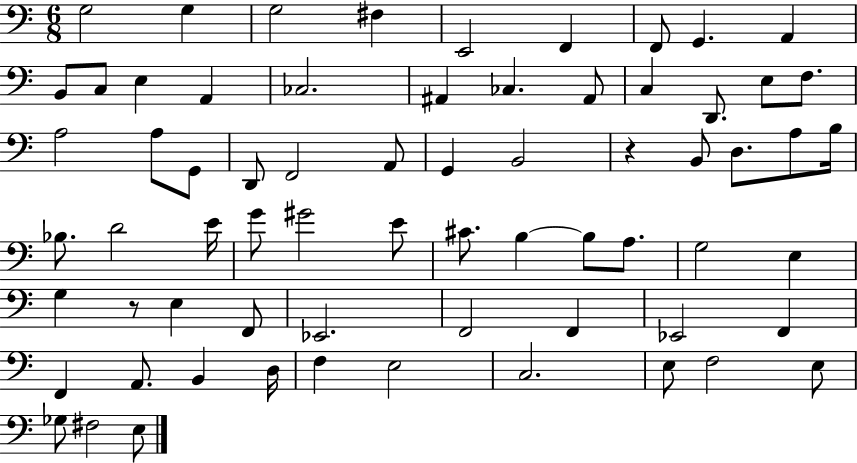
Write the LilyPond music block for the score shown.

{
  \clef bass
  \numericTimeSignature
  \time 6/8
  \key c \major
  g2 g4 | g2 fis4 | e,2 f,4 | f,8 g,4. a,4 | \break b,8 c8 e4 a,4 | ces2. | ais,4 ces4. ais,8 | c4 d,8. e8 f8. | \break a2 a8 g,8 | d,8 f,2 a,8 | g,4 b,2 | r4 b,8 d8. a8 b16 | \break bes8. d'2 e'16 | g'8 gis'2 e'8 | cis'8. b4~ b8 a8. | g2 e4 | \break g4 r8 e4 f,8 | ees,2. | f,2 f,4 | ees,2 f,4 | \break f,4 a,8. b,4 d16 | f4 e2 | c2. | e8 f2 e8 | \break ges8 fis2 e8 | \bar "|."
}